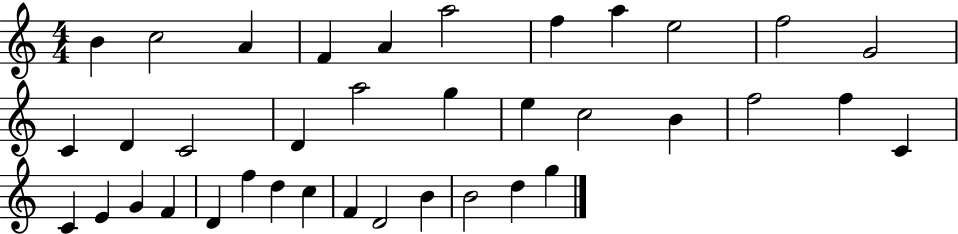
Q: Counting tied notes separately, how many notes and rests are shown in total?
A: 37